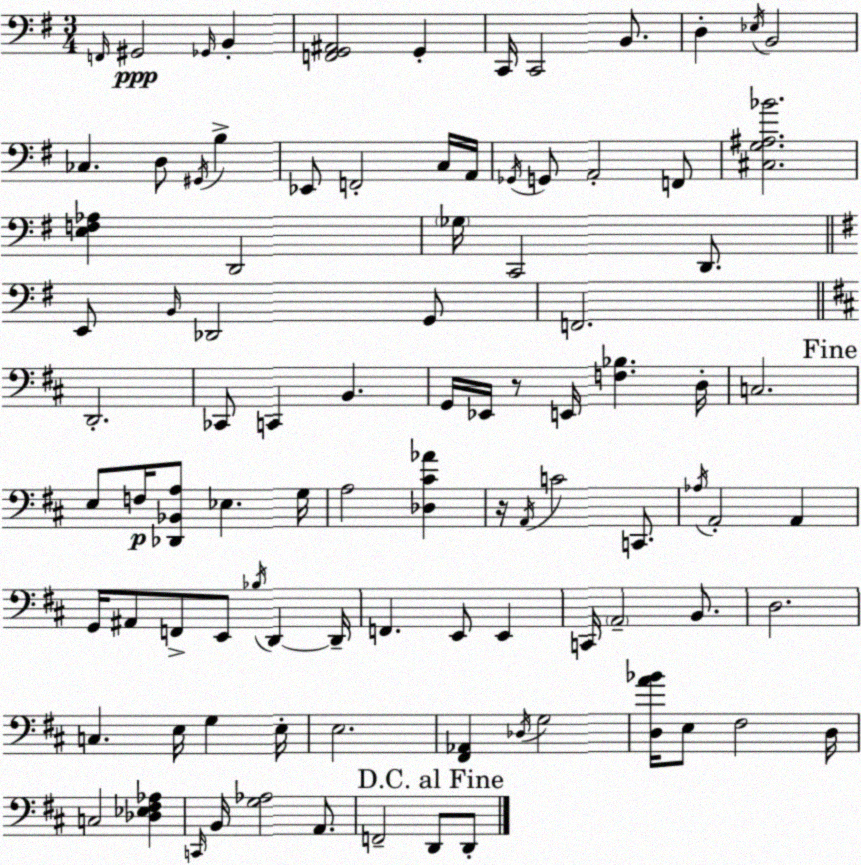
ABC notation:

X:1
T:
M:3/4
L:1/8
K:Em clef=bass
{=F,,/2} !ppp!^G,,4 {_G,,/2} .B,,2 | [=F,,G,,^A,,]4 .G,,2 | C,,/2 C,,4 B,,3/2 | .D,2 {/_E,/2} B,,4 |
_C,3 D, {/^G,,/2} !accent!B,2 | _E,, .=F,,4 C,/2 A,,/2 | {/_G,,/2} =G,, .A,,4 =F,, | [^C,G,^A,_B]6 |
[E,=F,_A,]2 D,,4 | _G,/2 C,,4 D,,3/2 ||
K:Em clef=bass
E,, {B,,/2} _D,,4 G,, | =F,,6 ||
K:Bm clef=bass
.D,,6 | _C,, =C,,2 B,,3 | G,,/2 _E,,/2 z =E,,/2 [=F,_B,]3 .D,/2 | =C,6 "^Fine"|
E, !p!=F,/2 [_D,,_B,,A,] _E,3 G,/2 | A,4 [_D,C_A]2 | z/2 {/A,,/2} =C4 =C,,3/2 | {/_A,/2} .=A,,4 =A,,2 |
G,,/2 ^A,, !accent!=F,, E,, {/_B,/2} D,,2- !tenuto!D,,/2 | =F,,3 E,, E,,2 | =C,,/2 !tenuto!A,,4 B,,3/2 | D,6 |
=C,3 E,/2 G,2 .E,/2 | E,6 | [F,,_A,,]2 {/_D,/2} G,4 | [D,A_B]/2 E, F,4 D,/2 |
=C,4 [_D,_E,F,_A,]2 | {=C,,/2} B,,/2 [G,_A,]4 =A,,3/2 | !tenuto!=F,,4 D,, .D,, "^D.C. al Fine"|]